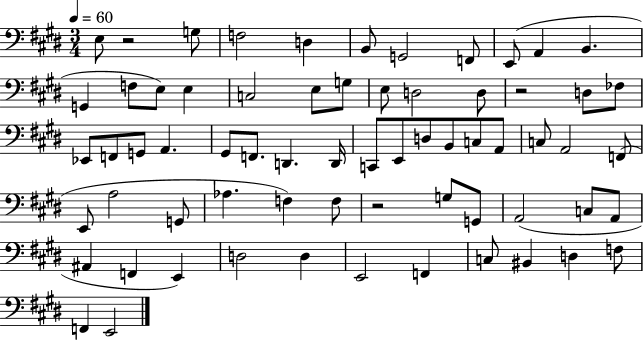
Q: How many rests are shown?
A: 3